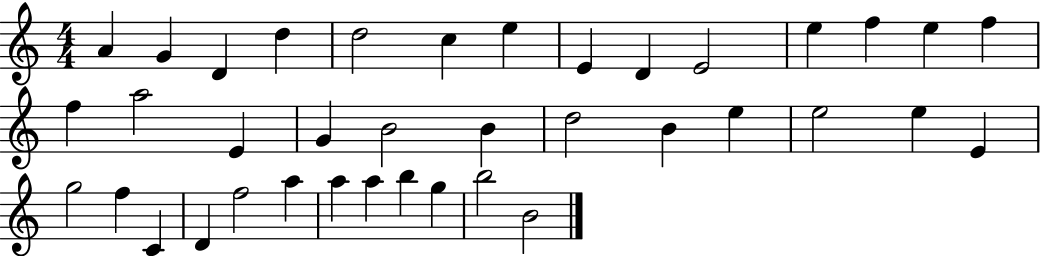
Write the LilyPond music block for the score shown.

{
  \clef treble
  \numericTimeSignature
  \time 4/4
  \key c \major
  a'4 g'4 d'4 d''4 | d''2 c''4 e''4 | e'4 d'4 e'2 | e''4 f''4 e''4 f''4 | \break f''4 a''2 e'4 | g'4 b'2 b'4 | d''2 b'4 e''4 | e''2 e''4 e'4 | \break g''2 f''4 c'4 | d'4 f''2 a''4 | a''4 a''4 b''4 g''4 | b''2 b'2 | \break \bar "|."
}